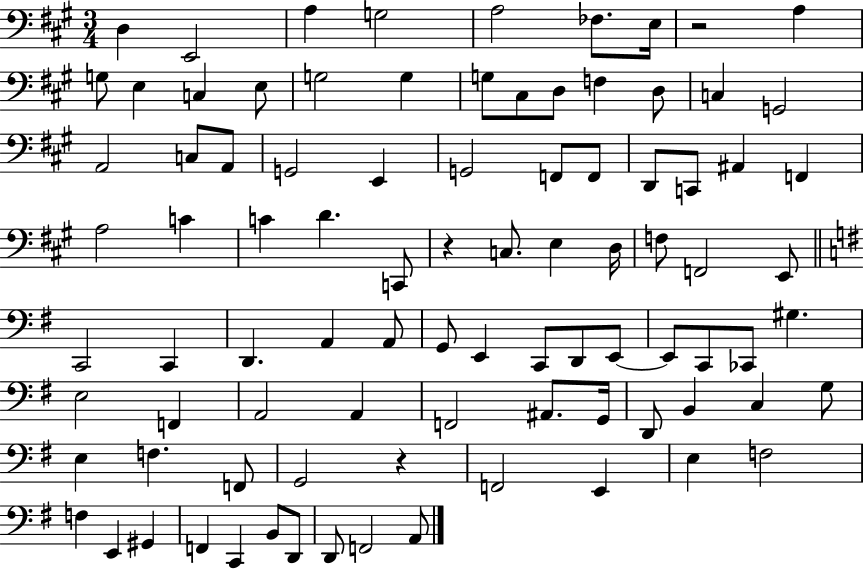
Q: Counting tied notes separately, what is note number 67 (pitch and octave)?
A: B2